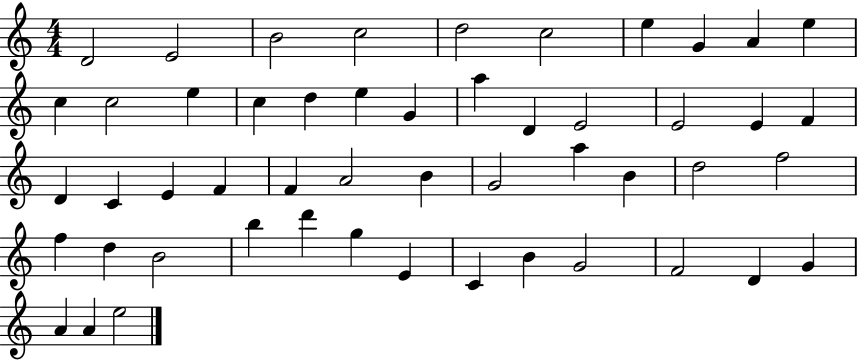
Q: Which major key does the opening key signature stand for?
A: C major